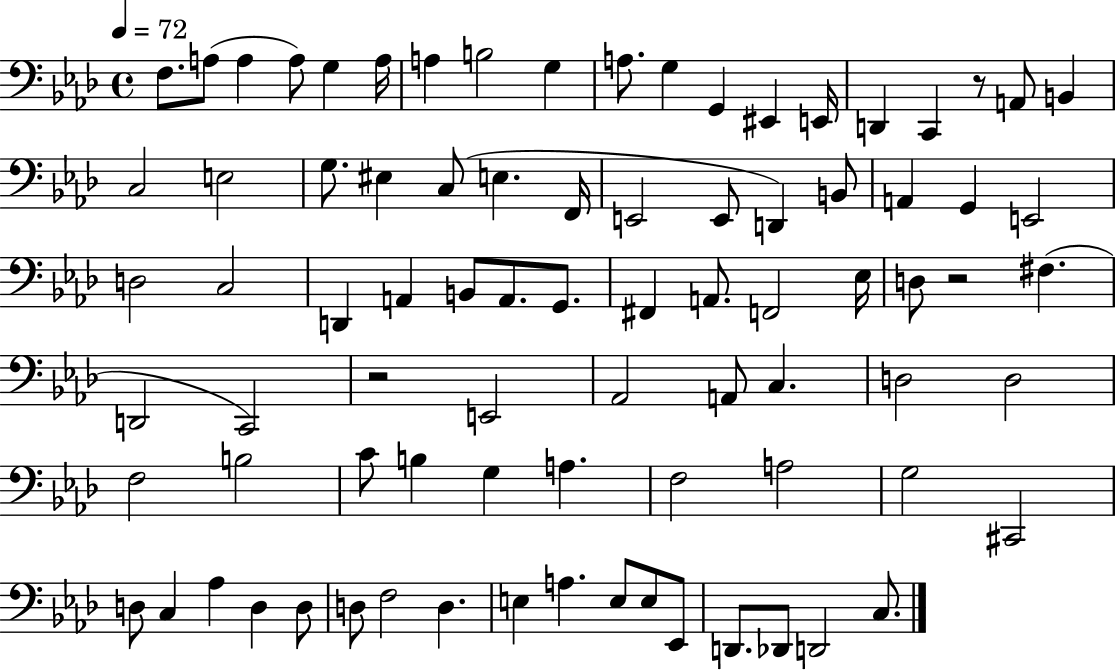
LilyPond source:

{
  \clef bass
  \time 4/4
  \defaultTimeSignature
  \key aes \major
  \tempo 4 = 72
  f8. a8( a4 a8) g4 a16 | a4 b2 g4 | a8. g4 g,4 eis,4 e,16 | d,4 c,4 r8 a,8 b,4 | \break c2 e2 | g8. eis4 c8( e4. f,16 | e,2 e,8 d,4) b,8 | a,4 g,4 e,2 | \break d2 c2 | d,4 a,4 b,8 a,8. g,8. | fis,4 a,8. f,2 ees16 | d8 r2 fis4.( | \break d,2 c,2) | r2 e,2 | aes,2 a,8 c4. | d2 d2 | \break f2 b2 | c'8 b4 g4 a4. | f2 a2 | g2 cis,2 | \break d8 c4 aes4 d4 d8 | d8 f2 d4. | e4 a4. e8 e8 ees,8 | d,8. des,8 d,2 c8. | \break \bar "|."
}